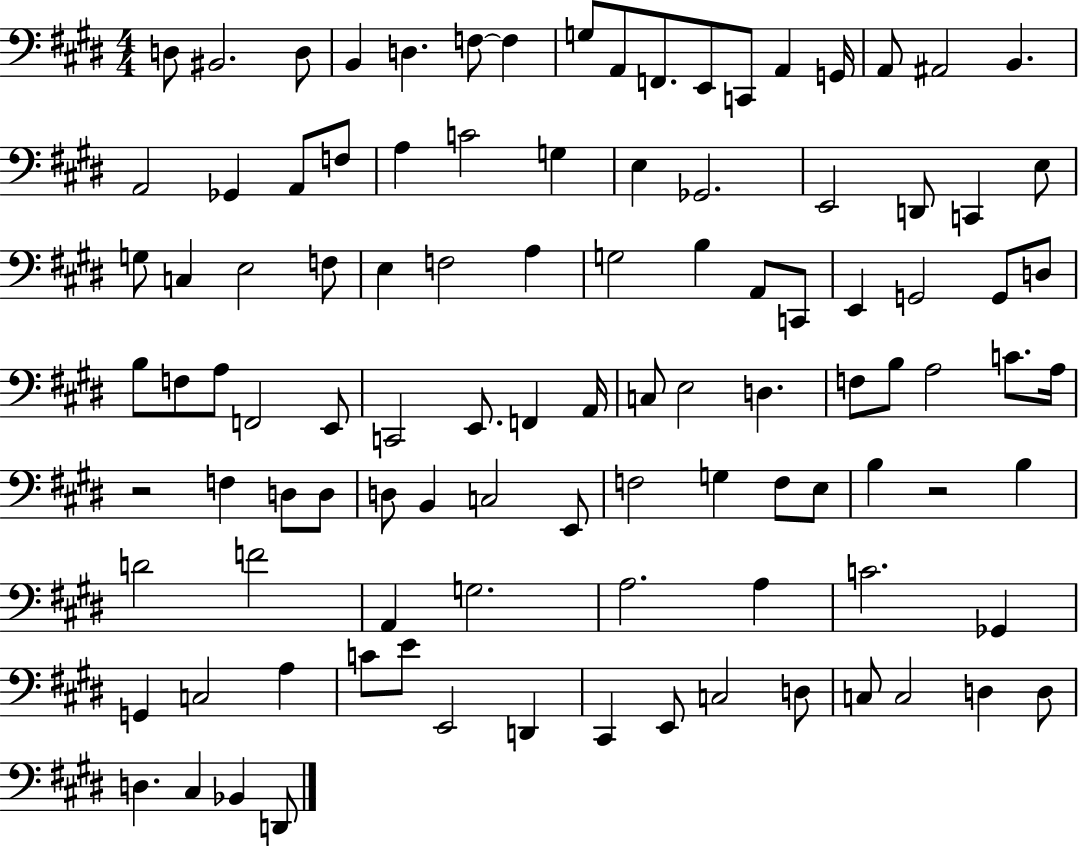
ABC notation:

X:1
T:
M:4/4
L:1/8
K:E clef=bass
=D, ^B,,6 =D, | B,,2 =D,3 =F,- =F,2 | =G, A,, =F,,3/2 E,, =C,, A,,2 =G,,/2 | A,, ^A,,4 B,,3 |
A,,4 _G,,2 A,, =F, | A,2 =C4 =G,2 | E,2 _G,,6 | E,,4 =D,, =C,,2 E, |
=G, =C,2 E,4 =F, | E,2 =F,4 A,2 | =G,4 B,2 A,, =C,, | E,,2 =G,,4 =G,, =D, |
B, =F, A, =F,,4 E,, | =C,,4 E,,3/2 =F,,2 A,,/2 | =C, E,4 =D,3 | =F, B, A,4 =C3/2 A,/2 |
z4 =F,2 =D, =D, | =D, B,,2 =C,4 E,, | =F,4 =G,2 =F, E, | B,2 z4 B,2 |
=D4 =F4 | A,,2 =G,6 | A,6 A,2 | =C6 _G,,2 |
=G,,2 =C,4 A,2 | =C E E,,4 =D,,2 | C,,2 E,, =C,4 =D, | =C, =C,4 =D,2 =D, |
=D,3 C,2 _B,,2 =D,, |]